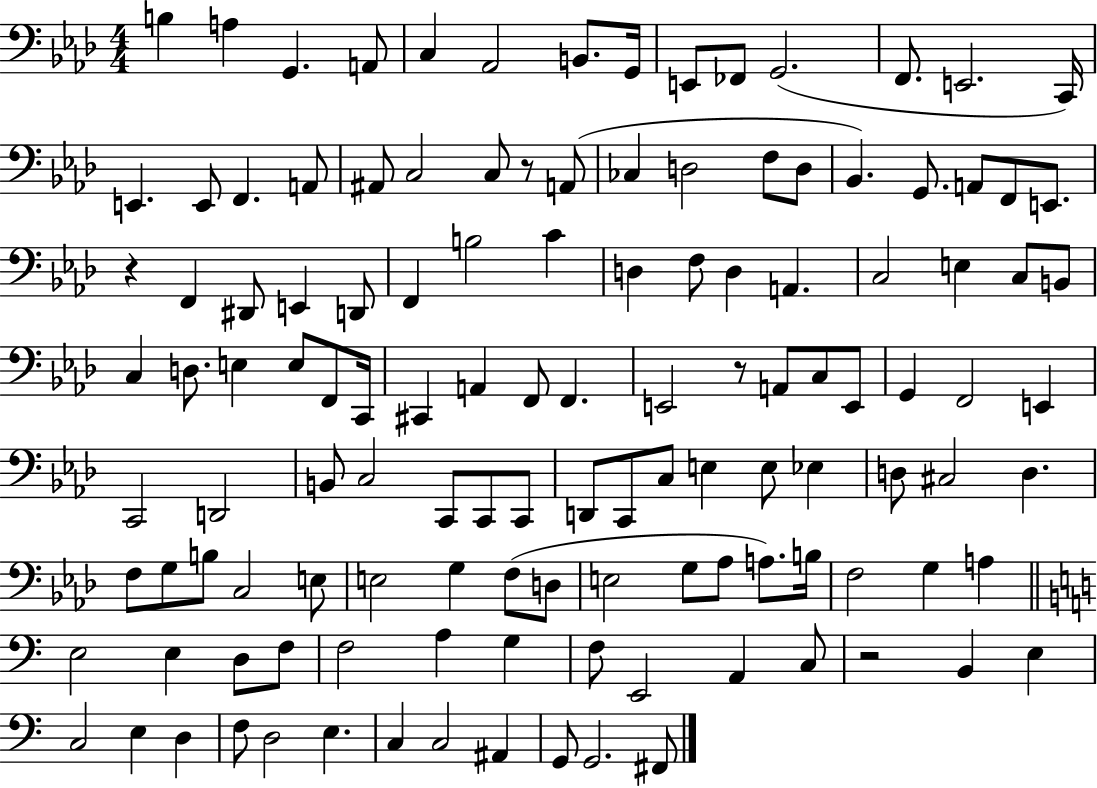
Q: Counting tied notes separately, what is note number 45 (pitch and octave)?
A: C3